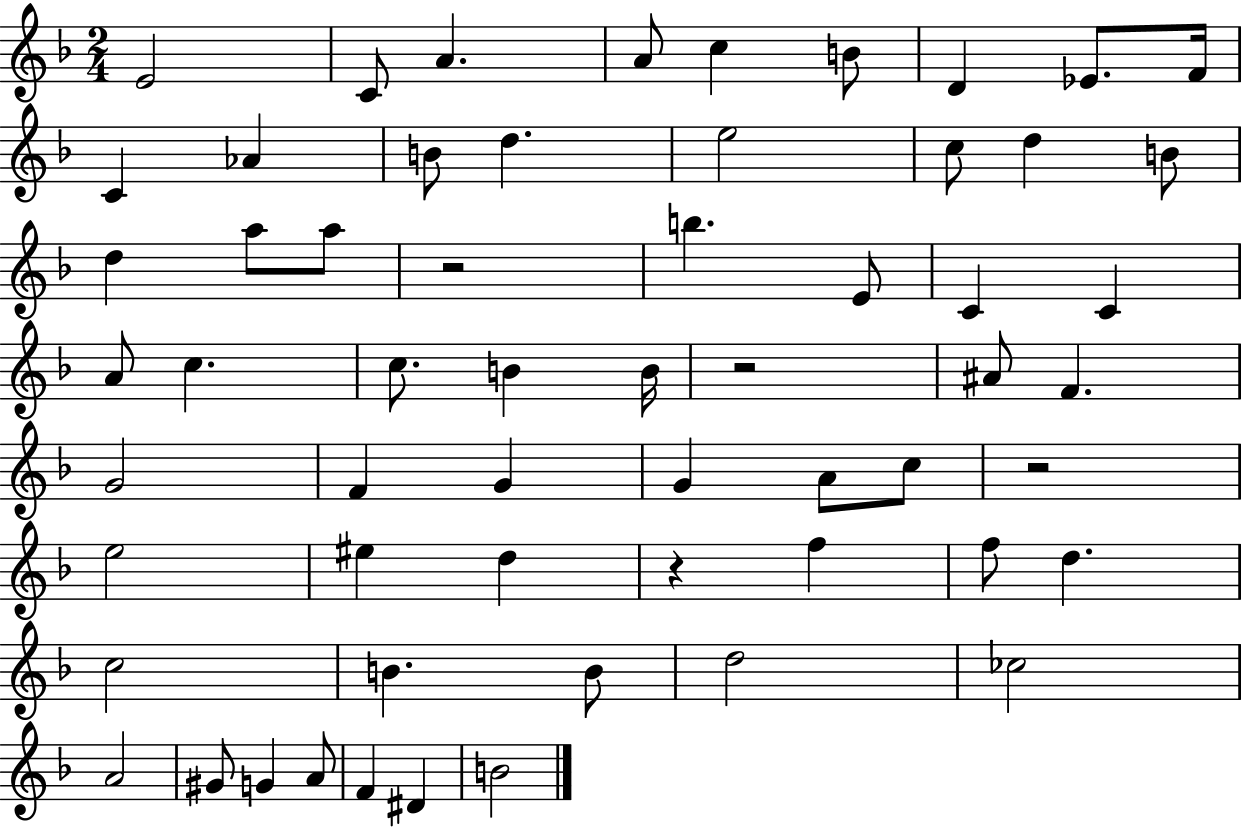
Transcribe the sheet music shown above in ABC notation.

X:1
T:
M:2/4
L:1/8
K:F
E4 | C A3 | A c2 =B | D2 _E3/2 F/2 |
C2 _A2 | =B d3 | e4 | c d2 =B |
d2 a a | z4 | =b3 E | C2 C2 |
A c3 | c3/2 =B2 =B/2 | z4 | ^A F3 |
G4 | F2 G2 | G2 A c | z4 |
e4 | ^e2 d2 | z2 f2 | f d3 |
c4 | =B3 =B | d4 | _c4 |
A4 | ^G =G2 A | F2 ^D2 | =B4 |]